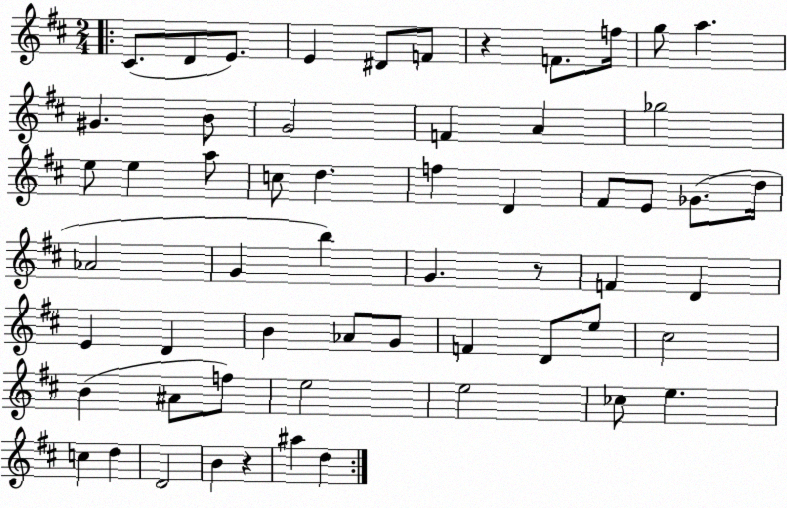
X:1
T:
M:2/4
L:1/8
K:D
|: (C3/2 D E3/2) | E2 ^D =F | z2 =F3/2 =f/2 | g a3 |
^G3 B | G4 | =F2 A2 | _g4 |
e e2 a | =c d3 | =f2 D2 | F E (_G3/2 d/2 |
_A4 | G2 b2) | G3 z | =F2 D2 |
E2 D2 | B2 _A G | =F2 D e | c4 |
(B2 ^A =f) | e4 | e4 | _c e3 |
=c2 d2 | D4 | B2 z2 | ^a2 d2 :|